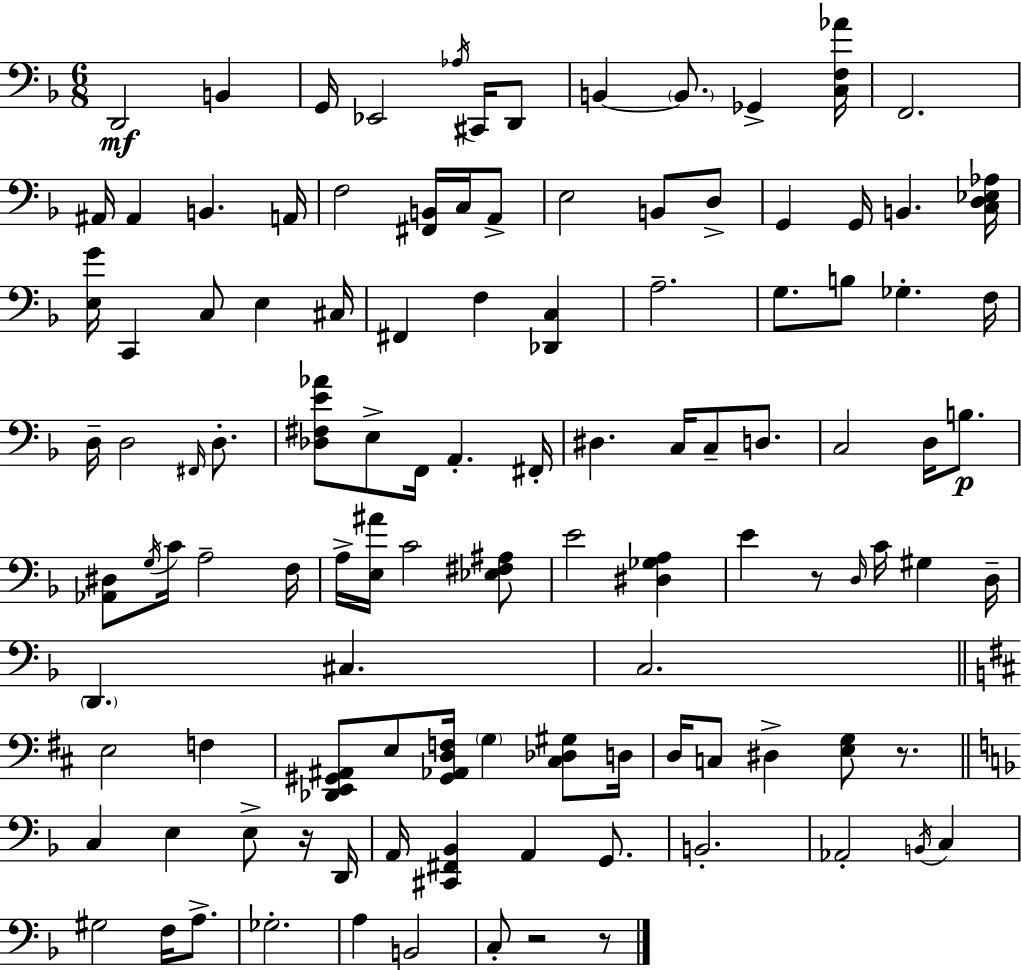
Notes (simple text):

D2/h B2/q G2/s Eb2/h {Ab3/s} C#2/s D2/e B2/q B2/e. Gb2/q [C3,F3,Ab4]/s F2/h. A#2/s A#2/q B2/q. A2/s F3/h [F#2,B2]/s C3/s A2/e E3/h B2/e D3/e G2/q G2/s B2/q. [C3,D3,Eb3,Ab3]/s [E3,G4]/s C2/q C3/e E3/q C#3/s F#2/q F3/q [Db2,C3]/q A3/h. G3/e. B3/e Gb3/q. F3/s D3/s D3/h {F#2/s} D3/e. [Db3,F#3,E4,Ab4]/e E3/e F2/s A2/q. F#2/s D#3/q. C3/s C3/e D3/e. C3/h D3/s B3/e. [Ab2,D#3]/e {G3/s} C4/s A3/h F3/s A3/s [E3,A#4]/s C4/h [Eb3,F#3,A#3]/e E4/h [D#3,Gb3,A3]/q E4/q R/e {D3/s} C4/s G#3/q D3/s D2/q. C#3/q. C3/h. E3/h F3/q [Db2,E2,G#2,A#2]/e E3/e [G#2,Ab2,D3,F3]/s G3/q [C#3,Db3,G#3]/e D3/s D3/s C3/e D#3/q [E3,G3]/e R/e. C3/q E3/q E3/e R/s D2/s A2/s [C#2,F#2,Bb2]/q A2/q G2/e. B2/h. Ab2/h {B2/s} C3/q G#3/h F3/s A3/e. Gb3/h. A3/q B2/h C3/e R/h R/e